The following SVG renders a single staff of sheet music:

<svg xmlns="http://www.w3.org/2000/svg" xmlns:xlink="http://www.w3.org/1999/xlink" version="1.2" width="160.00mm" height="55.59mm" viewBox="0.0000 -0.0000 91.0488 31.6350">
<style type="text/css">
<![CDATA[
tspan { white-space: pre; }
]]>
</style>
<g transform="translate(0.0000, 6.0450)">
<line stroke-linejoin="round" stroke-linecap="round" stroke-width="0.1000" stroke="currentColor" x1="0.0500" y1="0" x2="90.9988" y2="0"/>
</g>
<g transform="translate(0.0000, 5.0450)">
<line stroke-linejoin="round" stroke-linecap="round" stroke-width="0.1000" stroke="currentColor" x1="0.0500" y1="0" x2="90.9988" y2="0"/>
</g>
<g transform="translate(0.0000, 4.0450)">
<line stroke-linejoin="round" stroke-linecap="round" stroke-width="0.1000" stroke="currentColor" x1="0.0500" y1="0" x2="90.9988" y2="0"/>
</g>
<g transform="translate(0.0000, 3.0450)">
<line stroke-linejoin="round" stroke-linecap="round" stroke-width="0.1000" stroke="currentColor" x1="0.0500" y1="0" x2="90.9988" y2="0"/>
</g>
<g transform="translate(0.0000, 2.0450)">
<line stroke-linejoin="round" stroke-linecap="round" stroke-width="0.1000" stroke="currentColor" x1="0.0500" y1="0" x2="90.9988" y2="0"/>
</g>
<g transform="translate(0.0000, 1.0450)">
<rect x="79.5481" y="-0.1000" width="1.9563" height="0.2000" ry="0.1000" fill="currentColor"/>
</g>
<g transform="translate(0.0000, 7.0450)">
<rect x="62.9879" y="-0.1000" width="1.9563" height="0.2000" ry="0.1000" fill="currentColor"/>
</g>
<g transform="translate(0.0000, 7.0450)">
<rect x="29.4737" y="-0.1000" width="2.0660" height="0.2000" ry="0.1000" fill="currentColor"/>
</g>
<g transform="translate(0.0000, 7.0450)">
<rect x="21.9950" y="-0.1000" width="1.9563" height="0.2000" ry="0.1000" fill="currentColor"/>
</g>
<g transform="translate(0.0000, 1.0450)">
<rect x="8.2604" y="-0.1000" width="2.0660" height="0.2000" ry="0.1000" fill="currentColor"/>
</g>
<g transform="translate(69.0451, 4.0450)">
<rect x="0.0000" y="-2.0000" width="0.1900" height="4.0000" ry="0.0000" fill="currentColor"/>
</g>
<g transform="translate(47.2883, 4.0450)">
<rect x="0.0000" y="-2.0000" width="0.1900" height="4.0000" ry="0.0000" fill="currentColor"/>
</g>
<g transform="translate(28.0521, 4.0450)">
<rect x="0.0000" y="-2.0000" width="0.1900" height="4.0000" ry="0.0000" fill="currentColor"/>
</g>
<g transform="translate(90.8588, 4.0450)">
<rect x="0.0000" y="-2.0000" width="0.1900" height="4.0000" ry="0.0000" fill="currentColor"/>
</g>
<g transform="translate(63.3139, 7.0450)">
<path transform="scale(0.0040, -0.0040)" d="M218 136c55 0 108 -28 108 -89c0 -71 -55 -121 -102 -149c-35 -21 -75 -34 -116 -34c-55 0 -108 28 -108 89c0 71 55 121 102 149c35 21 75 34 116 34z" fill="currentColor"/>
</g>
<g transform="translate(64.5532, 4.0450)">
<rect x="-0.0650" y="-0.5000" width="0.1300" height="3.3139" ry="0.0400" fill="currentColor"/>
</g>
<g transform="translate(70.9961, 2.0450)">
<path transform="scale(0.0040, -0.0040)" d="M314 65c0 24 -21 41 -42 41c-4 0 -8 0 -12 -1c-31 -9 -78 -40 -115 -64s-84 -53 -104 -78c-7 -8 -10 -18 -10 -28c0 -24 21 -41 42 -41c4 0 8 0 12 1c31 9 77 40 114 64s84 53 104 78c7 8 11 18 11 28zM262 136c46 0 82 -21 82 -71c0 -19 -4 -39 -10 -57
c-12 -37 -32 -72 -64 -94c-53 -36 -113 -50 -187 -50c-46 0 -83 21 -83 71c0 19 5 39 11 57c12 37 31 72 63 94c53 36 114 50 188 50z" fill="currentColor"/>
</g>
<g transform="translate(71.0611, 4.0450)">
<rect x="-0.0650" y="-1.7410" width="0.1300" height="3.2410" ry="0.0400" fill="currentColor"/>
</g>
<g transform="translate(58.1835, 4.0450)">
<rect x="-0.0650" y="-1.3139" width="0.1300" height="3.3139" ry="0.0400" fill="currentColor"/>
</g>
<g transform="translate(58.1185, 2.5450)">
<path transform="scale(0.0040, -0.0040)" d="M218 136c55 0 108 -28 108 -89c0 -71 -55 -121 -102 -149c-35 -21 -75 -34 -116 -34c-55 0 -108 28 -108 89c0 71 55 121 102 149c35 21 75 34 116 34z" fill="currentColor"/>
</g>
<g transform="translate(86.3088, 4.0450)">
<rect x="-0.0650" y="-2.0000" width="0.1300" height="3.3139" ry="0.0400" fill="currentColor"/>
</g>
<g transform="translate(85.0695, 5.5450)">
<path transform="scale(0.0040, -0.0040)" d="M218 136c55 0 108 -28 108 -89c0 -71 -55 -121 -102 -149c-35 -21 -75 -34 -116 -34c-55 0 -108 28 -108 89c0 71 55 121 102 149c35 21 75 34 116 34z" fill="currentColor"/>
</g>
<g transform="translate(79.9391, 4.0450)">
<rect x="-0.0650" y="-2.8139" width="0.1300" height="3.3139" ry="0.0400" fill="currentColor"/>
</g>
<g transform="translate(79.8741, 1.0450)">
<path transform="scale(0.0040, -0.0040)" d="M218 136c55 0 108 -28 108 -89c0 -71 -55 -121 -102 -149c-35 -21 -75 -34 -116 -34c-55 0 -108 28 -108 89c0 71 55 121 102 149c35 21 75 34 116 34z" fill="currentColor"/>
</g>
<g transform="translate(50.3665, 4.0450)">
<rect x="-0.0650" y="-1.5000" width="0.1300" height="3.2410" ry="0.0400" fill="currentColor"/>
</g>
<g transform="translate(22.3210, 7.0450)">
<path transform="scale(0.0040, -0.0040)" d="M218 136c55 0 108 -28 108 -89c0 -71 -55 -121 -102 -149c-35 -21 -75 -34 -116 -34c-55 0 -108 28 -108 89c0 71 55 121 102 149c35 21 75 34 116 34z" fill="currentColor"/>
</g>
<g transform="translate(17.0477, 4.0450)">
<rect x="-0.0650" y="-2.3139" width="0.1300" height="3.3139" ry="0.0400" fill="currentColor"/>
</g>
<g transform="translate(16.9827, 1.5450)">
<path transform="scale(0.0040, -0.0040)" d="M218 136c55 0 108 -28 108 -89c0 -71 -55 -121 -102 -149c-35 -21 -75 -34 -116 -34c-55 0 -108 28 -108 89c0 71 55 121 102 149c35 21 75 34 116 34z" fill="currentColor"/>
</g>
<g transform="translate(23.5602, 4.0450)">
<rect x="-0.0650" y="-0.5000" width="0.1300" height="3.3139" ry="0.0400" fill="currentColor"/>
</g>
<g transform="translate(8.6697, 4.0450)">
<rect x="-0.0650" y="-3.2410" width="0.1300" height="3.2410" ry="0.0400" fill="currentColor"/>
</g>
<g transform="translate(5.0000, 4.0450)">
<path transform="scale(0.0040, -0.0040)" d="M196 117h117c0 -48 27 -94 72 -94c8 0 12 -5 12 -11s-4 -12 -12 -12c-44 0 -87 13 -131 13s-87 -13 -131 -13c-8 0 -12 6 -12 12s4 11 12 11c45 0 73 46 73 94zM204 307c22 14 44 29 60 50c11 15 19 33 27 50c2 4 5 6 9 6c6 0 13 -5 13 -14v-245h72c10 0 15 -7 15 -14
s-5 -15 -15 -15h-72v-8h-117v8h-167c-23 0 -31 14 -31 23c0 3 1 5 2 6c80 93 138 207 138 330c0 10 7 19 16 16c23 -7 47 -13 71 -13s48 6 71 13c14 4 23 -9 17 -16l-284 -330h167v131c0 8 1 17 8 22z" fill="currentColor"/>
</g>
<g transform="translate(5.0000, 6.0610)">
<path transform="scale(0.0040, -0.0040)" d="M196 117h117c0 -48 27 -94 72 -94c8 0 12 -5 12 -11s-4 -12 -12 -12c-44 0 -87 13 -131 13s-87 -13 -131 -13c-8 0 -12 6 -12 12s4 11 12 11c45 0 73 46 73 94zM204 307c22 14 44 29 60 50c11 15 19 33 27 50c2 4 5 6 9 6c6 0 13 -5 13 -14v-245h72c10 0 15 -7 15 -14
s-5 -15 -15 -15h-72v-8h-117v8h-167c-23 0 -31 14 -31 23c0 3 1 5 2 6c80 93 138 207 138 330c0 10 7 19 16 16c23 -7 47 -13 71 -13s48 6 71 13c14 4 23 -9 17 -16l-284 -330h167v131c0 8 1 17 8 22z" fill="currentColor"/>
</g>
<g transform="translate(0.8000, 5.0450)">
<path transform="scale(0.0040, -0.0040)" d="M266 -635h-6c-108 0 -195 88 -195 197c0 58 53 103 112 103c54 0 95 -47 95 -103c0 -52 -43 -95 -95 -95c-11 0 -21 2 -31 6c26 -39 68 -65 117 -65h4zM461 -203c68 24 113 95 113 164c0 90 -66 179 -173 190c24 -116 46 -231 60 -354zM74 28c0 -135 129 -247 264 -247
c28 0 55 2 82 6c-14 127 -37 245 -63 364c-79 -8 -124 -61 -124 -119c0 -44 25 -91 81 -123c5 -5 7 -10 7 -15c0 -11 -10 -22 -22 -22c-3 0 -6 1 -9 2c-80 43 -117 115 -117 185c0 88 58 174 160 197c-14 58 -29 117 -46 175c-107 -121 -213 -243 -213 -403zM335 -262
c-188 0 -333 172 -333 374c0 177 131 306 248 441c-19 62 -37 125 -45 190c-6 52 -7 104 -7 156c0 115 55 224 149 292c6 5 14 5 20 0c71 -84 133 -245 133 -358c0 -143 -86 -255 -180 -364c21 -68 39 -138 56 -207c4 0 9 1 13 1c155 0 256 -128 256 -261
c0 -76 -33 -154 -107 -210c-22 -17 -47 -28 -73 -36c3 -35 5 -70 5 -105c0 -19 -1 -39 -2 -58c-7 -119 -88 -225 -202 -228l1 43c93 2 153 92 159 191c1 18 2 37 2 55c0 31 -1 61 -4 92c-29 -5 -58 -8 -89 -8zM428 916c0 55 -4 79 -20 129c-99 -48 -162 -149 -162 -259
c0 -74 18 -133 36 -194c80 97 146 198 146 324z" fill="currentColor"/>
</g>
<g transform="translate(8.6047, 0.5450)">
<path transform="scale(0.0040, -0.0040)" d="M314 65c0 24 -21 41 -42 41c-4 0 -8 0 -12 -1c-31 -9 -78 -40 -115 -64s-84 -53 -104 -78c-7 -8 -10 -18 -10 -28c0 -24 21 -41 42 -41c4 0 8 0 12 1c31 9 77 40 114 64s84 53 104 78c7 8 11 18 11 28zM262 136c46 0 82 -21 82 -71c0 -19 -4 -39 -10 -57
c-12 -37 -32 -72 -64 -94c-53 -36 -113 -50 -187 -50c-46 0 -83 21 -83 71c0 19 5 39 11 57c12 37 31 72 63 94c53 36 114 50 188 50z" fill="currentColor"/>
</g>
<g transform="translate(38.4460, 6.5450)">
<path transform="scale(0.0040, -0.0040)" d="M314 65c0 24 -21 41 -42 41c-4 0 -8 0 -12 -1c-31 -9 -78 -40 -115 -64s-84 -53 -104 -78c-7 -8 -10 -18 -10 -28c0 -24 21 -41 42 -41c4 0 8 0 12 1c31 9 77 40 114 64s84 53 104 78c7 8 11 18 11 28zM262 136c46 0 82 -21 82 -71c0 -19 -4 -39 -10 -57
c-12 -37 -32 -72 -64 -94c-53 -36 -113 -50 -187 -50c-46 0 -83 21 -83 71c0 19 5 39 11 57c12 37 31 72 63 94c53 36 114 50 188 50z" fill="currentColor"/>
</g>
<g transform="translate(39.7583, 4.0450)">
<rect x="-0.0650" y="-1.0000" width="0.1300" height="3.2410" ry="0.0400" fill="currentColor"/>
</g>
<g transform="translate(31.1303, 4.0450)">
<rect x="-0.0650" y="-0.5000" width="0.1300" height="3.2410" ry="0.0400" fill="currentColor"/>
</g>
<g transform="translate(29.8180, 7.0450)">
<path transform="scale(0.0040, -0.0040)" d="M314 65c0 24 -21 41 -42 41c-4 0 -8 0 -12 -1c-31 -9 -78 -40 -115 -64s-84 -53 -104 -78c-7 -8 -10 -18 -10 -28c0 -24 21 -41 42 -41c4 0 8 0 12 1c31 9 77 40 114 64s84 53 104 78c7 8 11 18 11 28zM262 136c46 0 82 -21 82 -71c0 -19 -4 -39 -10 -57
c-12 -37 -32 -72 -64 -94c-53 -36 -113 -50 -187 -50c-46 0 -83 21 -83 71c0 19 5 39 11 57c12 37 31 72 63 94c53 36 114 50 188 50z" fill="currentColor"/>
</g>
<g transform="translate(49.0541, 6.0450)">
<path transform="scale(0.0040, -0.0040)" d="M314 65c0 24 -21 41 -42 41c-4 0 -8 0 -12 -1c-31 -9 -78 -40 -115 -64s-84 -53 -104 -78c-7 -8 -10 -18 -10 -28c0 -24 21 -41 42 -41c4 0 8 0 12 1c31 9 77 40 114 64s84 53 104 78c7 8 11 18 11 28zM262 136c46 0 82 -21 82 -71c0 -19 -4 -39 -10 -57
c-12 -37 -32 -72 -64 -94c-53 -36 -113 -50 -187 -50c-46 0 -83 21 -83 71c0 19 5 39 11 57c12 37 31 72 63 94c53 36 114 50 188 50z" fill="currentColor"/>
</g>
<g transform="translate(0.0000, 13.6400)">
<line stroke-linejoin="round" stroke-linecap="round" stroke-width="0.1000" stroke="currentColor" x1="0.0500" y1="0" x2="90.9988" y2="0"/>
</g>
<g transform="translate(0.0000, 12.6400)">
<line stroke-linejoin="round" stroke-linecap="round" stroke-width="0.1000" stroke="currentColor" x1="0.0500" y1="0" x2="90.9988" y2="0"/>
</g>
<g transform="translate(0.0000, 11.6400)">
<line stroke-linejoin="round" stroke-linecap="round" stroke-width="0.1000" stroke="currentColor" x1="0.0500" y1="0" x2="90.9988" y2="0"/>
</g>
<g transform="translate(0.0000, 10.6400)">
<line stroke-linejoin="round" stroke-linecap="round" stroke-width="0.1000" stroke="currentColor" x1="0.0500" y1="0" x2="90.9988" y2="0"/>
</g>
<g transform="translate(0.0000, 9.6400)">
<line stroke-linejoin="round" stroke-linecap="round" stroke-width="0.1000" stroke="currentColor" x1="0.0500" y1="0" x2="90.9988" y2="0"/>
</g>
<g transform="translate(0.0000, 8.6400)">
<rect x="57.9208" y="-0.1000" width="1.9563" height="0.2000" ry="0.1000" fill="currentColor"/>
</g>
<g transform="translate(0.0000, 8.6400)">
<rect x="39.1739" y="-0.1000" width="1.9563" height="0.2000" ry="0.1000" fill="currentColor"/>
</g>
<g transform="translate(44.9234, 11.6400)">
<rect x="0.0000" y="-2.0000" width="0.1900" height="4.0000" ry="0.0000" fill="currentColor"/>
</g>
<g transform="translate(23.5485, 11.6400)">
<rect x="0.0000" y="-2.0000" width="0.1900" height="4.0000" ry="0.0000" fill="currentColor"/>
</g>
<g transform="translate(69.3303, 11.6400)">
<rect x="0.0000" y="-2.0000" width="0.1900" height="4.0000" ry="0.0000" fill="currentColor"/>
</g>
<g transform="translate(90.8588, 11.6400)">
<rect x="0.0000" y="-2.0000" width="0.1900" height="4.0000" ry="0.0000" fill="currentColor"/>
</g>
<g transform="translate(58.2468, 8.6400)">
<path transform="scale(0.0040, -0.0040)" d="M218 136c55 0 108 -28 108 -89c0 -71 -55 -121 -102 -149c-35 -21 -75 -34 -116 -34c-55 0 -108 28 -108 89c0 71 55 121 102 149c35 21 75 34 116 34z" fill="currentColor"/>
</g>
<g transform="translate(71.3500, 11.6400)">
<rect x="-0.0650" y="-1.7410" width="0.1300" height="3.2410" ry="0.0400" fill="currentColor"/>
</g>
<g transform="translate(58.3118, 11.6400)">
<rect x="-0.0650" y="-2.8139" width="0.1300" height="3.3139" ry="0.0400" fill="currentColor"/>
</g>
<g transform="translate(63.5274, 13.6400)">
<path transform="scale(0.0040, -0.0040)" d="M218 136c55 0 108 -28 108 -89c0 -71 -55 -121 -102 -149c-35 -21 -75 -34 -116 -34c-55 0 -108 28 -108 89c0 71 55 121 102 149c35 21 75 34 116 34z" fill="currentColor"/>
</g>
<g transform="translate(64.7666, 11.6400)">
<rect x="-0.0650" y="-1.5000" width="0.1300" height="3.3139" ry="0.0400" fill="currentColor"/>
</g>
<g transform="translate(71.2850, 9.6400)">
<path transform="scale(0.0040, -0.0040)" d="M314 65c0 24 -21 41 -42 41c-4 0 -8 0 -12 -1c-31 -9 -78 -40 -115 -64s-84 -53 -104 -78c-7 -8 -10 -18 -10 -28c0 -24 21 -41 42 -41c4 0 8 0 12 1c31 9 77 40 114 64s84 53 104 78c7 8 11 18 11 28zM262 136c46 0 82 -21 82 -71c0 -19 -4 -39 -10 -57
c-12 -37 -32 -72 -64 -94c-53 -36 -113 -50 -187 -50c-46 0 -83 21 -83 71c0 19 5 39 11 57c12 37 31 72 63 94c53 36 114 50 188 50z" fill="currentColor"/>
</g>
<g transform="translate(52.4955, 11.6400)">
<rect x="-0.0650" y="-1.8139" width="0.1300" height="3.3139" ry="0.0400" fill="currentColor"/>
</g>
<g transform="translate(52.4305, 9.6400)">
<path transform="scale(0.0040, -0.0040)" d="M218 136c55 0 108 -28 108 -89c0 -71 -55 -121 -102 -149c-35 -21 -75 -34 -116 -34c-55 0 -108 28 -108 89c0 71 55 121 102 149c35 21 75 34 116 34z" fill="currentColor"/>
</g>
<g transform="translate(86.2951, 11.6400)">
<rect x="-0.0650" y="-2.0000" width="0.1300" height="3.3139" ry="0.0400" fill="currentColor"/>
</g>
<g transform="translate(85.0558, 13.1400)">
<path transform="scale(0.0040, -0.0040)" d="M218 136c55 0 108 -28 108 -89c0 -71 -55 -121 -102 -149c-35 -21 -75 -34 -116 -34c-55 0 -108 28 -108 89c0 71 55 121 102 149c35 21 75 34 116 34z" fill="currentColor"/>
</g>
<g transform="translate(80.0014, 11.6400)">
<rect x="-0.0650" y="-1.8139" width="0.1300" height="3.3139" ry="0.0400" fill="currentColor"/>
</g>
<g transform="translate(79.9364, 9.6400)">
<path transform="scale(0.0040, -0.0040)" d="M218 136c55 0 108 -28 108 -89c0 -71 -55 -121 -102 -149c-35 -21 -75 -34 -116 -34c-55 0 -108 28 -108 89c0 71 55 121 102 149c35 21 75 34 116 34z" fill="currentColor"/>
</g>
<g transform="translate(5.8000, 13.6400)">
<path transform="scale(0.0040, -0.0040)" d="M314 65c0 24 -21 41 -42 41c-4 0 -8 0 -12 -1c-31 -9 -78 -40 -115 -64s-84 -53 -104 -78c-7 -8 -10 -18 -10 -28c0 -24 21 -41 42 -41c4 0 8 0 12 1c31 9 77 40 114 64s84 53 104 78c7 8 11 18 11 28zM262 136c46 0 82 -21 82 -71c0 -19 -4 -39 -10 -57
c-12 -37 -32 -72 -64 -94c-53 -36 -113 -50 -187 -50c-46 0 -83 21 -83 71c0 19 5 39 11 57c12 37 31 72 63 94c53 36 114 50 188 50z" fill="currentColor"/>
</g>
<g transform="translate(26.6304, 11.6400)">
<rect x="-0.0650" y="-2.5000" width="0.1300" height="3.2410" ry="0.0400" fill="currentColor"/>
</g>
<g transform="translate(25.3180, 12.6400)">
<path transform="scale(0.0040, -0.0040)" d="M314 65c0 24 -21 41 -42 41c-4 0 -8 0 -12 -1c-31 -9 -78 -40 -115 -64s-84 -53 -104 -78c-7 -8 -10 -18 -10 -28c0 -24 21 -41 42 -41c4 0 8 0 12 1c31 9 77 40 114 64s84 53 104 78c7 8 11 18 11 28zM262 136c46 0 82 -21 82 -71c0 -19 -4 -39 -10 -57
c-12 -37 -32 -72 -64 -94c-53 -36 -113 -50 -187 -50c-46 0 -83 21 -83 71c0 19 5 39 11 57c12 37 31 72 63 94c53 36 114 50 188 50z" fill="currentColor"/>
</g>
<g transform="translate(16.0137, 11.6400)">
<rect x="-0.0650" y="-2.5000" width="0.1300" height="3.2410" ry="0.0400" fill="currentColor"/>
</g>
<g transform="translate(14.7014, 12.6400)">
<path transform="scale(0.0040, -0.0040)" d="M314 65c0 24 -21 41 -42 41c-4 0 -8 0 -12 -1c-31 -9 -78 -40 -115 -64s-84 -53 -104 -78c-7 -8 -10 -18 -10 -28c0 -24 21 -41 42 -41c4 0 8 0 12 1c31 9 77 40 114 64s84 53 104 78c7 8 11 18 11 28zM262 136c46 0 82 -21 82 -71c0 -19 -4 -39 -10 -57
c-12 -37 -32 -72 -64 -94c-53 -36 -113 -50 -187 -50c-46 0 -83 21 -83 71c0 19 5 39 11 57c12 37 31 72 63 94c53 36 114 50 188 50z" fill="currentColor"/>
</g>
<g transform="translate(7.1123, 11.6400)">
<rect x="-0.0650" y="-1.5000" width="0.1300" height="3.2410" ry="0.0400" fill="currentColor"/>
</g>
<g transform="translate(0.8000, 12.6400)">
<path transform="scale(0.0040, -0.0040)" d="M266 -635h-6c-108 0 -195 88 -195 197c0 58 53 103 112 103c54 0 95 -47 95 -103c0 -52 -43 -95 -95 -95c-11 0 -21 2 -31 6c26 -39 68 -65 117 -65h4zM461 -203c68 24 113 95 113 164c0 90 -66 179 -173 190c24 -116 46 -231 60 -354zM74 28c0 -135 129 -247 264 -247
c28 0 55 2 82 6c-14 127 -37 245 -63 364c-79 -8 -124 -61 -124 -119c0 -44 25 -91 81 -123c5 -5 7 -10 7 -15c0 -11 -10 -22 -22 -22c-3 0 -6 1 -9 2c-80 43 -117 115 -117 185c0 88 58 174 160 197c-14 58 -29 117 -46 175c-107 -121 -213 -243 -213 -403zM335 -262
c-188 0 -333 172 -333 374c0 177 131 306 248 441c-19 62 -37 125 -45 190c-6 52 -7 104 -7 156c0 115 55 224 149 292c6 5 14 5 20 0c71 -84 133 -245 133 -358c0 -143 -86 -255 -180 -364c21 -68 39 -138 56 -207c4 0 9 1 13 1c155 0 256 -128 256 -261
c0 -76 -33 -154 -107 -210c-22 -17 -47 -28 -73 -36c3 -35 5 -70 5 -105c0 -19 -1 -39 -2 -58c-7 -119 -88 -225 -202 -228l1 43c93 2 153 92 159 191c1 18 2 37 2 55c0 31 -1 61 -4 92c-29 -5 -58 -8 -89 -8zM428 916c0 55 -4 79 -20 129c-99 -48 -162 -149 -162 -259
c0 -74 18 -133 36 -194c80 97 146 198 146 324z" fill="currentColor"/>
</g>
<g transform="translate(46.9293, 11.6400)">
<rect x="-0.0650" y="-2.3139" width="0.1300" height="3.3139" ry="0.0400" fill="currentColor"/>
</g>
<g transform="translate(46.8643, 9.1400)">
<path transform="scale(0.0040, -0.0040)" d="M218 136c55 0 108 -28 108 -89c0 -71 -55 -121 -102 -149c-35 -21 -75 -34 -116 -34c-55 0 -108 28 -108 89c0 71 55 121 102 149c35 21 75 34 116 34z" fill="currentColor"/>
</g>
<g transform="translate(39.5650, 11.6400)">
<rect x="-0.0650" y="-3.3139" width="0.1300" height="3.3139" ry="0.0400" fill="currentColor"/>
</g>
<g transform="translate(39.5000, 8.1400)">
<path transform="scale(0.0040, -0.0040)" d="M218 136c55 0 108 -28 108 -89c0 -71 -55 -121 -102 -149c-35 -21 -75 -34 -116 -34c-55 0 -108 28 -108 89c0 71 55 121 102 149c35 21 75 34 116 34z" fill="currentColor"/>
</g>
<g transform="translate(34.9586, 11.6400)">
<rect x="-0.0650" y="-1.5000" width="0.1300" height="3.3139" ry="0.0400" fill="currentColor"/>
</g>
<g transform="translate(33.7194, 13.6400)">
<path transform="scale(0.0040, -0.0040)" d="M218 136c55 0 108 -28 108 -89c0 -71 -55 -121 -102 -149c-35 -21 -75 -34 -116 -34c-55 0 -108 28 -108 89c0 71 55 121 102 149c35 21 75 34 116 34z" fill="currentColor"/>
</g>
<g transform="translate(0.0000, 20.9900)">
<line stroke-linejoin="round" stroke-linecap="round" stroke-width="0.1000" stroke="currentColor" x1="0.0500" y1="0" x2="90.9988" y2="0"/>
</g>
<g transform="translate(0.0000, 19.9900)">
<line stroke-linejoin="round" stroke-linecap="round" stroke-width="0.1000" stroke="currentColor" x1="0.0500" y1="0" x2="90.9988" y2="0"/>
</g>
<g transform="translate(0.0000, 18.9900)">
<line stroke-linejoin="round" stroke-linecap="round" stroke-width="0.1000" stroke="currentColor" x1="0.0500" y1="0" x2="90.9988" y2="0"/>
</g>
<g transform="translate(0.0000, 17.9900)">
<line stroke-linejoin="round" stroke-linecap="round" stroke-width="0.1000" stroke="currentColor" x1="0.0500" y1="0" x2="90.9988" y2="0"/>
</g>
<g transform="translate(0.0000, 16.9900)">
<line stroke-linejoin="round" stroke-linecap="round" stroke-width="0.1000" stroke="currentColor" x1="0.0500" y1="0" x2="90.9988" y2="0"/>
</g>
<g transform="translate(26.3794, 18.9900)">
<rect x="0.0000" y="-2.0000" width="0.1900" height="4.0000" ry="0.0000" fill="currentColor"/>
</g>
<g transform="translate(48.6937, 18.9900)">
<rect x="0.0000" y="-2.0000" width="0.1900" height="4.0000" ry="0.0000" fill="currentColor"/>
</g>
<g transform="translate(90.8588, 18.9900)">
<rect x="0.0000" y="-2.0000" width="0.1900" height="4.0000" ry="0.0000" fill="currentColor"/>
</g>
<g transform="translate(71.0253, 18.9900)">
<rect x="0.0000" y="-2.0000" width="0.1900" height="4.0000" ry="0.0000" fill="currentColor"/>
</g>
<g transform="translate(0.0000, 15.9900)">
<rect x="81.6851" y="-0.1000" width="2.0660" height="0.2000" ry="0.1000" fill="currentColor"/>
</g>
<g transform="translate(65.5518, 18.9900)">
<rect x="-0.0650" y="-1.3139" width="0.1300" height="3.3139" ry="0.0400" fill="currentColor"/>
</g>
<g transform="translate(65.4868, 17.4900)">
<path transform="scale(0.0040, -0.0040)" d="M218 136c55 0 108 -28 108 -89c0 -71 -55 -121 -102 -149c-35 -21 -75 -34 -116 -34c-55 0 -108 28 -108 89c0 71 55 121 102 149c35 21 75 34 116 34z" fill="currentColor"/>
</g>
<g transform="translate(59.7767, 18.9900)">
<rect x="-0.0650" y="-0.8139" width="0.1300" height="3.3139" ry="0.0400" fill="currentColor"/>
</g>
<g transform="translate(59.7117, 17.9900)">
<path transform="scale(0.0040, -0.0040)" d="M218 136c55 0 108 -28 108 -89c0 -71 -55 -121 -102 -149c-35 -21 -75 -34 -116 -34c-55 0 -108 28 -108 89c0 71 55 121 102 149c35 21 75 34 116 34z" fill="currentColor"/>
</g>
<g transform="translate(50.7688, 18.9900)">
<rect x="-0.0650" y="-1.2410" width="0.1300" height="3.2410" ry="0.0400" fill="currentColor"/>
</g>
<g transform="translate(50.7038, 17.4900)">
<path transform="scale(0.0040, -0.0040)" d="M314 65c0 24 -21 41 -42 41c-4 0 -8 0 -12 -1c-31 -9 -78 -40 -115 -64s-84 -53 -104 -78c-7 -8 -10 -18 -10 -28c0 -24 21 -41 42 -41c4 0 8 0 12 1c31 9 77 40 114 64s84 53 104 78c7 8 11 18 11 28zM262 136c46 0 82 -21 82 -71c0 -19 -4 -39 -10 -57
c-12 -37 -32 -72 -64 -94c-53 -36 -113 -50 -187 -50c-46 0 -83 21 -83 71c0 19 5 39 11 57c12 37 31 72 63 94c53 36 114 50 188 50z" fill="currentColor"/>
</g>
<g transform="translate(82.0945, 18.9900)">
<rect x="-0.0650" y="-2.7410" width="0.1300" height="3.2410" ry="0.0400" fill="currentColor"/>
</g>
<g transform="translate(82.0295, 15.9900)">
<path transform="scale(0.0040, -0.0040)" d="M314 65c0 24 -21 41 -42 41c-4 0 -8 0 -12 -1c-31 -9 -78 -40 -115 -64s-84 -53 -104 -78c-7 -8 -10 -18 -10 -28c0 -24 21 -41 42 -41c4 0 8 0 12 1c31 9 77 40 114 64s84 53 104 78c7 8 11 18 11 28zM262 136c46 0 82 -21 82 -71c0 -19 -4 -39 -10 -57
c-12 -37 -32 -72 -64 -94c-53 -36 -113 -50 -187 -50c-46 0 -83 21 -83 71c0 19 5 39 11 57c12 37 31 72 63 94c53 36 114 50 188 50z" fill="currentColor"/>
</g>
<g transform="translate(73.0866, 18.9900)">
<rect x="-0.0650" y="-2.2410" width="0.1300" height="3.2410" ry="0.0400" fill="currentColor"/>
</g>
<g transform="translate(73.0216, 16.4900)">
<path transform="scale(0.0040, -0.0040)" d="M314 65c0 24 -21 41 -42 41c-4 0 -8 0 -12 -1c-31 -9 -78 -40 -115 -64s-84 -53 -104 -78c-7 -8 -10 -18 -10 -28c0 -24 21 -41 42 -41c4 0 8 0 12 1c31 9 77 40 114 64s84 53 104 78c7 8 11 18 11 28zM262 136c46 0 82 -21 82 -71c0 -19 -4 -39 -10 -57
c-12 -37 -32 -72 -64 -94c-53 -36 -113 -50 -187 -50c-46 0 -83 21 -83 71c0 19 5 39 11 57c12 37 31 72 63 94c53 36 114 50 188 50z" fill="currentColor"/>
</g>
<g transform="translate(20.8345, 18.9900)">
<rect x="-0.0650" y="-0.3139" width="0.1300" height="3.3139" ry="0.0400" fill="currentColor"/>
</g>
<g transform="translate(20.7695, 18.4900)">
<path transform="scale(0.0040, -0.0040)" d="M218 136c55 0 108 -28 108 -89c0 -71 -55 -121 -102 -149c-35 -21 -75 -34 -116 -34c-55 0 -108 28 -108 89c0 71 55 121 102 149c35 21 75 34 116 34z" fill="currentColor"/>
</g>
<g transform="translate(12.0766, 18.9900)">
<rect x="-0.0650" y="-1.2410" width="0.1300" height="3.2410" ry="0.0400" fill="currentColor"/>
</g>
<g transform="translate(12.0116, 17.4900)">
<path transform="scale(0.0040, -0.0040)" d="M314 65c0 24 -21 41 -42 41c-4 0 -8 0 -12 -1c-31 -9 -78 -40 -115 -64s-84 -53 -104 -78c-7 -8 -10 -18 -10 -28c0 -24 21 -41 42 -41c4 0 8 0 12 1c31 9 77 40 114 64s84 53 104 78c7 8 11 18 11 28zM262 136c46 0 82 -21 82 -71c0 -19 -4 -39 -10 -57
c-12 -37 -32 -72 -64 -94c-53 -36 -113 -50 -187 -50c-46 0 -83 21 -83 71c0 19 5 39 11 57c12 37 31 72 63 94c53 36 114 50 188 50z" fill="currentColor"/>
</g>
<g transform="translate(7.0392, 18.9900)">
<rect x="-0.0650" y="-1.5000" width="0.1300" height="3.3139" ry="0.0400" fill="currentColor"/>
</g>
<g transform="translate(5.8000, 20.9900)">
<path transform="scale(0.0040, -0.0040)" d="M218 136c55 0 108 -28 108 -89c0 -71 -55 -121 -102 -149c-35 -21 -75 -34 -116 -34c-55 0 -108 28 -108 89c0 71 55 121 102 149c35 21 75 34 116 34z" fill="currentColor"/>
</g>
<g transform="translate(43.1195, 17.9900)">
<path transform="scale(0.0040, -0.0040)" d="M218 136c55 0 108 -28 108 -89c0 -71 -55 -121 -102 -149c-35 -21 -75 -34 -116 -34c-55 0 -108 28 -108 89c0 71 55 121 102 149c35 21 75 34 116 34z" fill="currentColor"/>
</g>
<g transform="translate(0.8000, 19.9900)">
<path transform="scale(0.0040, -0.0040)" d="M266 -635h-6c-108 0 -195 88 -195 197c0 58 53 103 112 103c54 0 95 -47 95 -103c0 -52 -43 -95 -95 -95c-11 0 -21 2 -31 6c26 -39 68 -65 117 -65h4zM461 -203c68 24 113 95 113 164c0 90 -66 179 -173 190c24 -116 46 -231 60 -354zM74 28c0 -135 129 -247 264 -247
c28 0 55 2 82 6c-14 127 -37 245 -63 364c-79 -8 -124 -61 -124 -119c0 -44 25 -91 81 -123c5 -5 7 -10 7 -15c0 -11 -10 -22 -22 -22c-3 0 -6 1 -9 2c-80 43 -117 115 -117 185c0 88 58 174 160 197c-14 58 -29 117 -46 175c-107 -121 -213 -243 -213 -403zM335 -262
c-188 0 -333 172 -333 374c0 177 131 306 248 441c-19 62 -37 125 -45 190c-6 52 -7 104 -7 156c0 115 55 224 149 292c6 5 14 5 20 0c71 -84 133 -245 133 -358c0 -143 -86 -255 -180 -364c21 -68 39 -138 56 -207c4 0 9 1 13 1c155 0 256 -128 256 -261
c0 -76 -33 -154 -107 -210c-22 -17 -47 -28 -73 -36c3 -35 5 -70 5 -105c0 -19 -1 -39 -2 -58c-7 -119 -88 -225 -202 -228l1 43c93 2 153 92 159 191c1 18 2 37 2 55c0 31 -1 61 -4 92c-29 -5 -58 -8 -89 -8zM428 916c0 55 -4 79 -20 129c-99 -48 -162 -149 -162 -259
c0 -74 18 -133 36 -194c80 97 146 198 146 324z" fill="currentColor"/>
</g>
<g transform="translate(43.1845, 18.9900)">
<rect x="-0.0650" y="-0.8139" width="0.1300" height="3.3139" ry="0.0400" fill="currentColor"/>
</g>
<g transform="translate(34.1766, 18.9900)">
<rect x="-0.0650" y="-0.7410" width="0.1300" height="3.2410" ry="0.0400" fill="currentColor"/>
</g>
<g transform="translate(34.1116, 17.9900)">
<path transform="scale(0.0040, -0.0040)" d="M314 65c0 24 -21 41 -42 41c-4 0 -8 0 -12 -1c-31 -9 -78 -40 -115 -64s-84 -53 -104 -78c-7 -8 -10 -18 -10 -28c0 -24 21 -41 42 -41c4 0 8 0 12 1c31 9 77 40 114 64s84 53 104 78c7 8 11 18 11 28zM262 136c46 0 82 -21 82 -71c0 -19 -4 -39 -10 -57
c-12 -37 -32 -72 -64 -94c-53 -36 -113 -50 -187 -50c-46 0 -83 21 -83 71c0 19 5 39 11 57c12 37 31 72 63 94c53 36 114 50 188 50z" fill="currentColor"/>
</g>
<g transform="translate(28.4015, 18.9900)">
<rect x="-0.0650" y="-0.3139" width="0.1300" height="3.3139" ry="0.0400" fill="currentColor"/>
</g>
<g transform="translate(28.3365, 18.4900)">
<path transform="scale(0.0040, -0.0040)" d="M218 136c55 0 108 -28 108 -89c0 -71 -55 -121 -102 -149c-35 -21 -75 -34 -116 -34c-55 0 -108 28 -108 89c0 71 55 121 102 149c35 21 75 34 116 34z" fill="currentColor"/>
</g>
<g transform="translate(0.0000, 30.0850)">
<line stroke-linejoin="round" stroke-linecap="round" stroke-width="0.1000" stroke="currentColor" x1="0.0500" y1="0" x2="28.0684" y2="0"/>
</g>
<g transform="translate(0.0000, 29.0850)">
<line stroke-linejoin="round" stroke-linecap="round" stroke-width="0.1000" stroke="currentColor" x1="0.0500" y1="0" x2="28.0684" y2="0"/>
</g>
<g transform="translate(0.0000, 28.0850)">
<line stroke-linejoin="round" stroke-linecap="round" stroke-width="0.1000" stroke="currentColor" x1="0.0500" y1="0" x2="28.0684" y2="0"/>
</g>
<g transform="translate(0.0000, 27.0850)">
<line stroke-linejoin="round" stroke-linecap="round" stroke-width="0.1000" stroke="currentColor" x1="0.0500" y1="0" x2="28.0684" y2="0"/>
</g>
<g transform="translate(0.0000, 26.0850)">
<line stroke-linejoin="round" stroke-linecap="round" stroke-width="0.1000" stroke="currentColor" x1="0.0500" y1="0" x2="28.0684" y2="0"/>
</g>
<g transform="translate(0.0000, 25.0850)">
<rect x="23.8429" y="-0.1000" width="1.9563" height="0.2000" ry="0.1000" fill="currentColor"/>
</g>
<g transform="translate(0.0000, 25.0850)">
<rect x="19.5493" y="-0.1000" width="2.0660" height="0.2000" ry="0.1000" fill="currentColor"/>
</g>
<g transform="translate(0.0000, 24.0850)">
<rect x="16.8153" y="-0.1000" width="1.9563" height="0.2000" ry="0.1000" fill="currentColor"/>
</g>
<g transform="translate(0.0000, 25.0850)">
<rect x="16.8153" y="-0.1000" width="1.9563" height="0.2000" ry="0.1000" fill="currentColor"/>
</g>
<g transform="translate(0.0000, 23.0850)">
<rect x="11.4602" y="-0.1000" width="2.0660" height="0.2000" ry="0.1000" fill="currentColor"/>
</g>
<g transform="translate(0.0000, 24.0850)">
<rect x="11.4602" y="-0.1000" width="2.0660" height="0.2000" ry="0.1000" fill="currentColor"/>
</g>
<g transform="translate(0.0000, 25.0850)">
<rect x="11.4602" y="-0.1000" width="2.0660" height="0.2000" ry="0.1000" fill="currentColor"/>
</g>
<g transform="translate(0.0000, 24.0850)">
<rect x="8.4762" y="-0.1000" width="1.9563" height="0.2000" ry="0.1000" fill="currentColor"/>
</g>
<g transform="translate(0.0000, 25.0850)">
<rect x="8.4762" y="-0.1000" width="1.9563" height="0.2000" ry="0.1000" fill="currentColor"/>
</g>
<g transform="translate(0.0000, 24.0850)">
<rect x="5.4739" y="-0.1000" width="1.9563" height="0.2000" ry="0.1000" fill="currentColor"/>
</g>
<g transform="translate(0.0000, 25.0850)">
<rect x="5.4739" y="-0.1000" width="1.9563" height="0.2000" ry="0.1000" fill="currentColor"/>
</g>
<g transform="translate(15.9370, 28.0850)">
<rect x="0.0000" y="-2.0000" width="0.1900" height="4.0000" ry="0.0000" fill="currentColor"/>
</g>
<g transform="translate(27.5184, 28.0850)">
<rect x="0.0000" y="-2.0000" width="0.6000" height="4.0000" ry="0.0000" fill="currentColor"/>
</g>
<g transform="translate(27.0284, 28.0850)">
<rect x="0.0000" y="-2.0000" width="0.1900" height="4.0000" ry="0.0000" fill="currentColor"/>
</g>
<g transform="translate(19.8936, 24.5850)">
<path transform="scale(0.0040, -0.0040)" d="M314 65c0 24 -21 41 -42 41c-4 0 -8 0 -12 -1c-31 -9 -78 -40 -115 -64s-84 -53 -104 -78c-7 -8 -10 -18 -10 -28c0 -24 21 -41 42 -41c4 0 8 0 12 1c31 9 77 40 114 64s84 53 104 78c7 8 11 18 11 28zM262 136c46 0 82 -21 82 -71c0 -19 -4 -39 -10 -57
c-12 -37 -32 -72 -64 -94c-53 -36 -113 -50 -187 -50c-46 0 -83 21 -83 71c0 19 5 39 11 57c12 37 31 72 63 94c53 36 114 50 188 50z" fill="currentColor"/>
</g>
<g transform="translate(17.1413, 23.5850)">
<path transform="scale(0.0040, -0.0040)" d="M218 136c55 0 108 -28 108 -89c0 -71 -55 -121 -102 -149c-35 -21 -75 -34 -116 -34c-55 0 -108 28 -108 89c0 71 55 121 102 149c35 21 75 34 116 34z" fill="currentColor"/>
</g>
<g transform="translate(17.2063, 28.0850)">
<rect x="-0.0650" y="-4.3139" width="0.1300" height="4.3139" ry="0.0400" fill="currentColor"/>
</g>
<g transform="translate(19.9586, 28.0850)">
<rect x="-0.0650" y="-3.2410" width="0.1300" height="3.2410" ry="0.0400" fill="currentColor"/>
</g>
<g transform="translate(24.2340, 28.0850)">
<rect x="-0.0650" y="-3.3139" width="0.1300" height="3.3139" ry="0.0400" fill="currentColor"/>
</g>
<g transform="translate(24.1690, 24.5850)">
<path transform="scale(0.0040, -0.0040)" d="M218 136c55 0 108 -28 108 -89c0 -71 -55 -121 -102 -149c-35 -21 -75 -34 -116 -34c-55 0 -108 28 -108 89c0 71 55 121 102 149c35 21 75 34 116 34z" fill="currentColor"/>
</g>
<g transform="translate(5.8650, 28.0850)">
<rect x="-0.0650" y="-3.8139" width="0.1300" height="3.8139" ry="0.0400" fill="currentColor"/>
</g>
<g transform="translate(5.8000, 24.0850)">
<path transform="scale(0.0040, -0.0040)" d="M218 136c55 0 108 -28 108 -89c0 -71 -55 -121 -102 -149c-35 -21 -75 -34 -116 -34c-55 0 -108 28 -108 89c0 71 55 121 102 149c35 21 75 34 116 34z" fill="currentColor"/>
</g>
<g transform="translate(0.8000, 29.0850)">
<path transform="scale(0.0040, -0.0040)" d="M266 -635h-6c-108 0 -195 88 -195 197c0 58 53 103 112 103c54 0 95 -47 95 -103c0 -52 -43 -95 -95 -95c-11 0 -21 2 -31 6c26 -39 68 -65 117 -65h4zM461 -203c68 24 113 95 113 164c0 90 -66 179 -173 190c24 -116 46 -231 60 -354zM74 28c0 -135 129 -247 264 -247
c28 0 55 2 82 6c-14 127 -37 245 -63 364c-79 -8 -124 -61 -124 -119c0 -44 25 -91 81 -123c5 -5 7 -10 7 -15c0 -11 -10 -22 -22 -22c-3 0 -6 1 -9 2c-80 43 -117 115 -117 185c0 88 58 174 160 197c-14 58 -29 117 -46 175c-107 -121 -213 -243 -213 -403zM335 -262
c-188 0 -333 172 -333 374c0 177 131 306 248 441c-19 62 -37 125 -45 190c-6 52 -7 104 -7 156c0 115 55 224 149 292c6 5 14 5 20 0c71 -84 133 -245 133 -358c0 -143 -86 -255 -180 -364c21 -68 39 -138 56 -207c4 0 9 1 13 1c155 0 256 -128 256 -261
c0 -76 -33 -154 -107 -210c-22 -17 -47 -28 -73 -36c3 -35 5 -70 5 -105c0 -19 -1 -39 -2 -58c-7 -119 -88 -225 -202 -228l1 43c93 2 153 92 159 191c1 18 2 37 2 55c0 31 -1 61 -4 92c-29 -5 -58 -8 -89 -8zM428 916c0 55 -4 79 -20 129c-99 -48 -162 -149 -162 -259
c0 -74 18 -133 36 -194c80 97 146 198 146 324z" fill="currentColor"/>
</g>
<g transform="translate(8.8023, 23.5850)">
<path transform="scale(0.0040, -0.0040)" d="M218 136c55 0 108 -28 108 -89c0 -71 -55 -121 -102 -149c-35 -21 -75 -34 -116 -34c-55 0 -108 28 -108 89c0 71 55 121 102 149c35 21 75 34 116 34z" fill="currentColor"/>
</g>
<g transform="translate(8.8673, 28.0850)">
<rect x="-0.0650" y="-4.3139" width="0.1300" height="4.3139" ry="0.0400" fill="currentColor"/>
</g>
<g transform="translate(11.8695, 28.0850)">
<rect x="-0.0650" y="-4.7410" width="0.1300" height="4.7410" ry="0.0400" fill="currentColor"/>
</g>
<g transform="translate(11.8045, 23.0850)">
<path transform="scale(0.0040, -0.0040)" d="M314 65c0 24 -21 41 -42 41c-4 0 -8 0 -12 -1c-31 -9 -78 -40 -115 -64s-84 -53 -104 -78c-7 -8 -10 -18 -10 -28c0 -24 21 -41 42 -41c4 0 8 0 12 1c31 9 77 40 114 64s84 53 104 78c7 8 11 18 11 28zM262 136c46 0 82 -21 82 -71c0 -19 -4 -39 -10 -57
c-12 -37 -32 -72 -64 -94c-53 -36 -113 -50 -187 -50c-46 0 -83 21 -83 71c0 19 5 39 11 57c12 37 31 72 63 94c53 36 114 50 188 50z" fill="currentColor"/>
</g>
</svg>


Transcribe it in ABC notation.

X:1
T:
M:4/4
L:1/8
K:C
b4 g2 C2 | C4 D4 | E4 e2 C2 | f4 a2 F2 |
E4 G4 | G4 E2 b2 | g2 f2 a2 E2 | f4 f2 F2 |
E2 e4 c2 | c2 d4 d2 | e4 d2 e2 | g4 a4 |
c'2 d'2 e'4 | d'2 b4 b2 |]